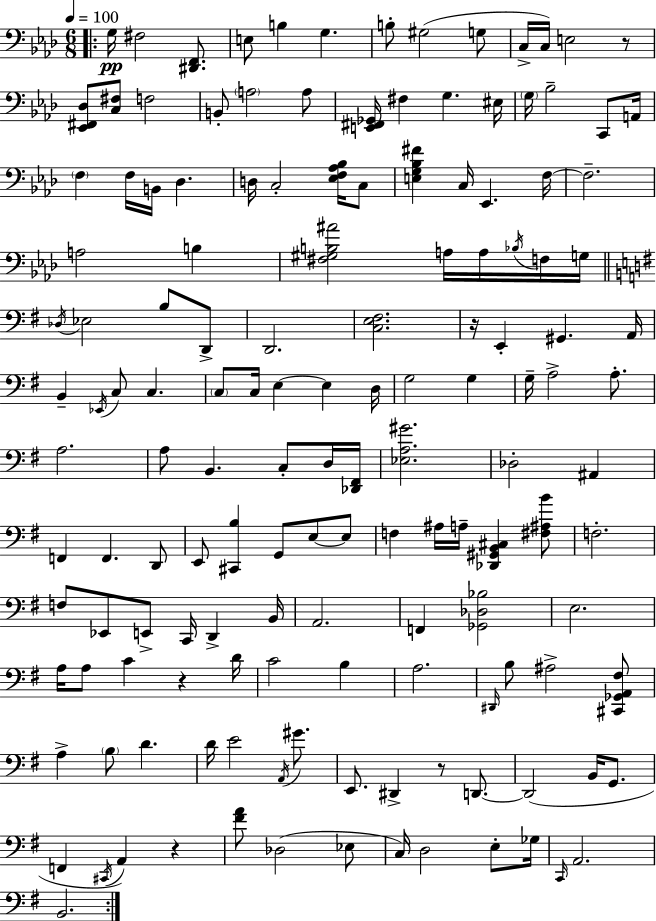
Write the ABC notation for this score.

X:1
T:
M:6/8
L:1/8
Q:1/4=100
K:Ab clef=bass
|: !pp!G,/2 ^F,4 [^D,,=F,,]3/2 | =E, =B,2 G,3 | .=B, (^G,4 =G, | !accent!C,/2 C,/2) =E,4 z |
[E,,^F,,D,] [C,^F,] =F,4 | .=B,, =A,4 =A, | [=E,,^F,,_G,,]/2 ^F,2 =G,3 ^E,/2 | G,/2 !tenuto!B,4 C,, =A,,/2 |
F,2 F,/2 =B,,/2 D,3 | =D,/2 .C,4 [E,F,A,B,]/2 C, | [=E,G,B,^F]2 C,/2 _E,,3 =F,/2- | !tenuto!F,6 |
=A,4 =B,2 | [^F,^G,=B,^A]4 =A,/2 =A,/2 {/_B,/2} =F,/2 =G,/2 ||
K:Em clef=bass
{/_D,/2} _E,4 B, !accent!=D,, | D,,6 | [C,E,F,]6 | z/2 .E,,2 ^G,,3 A,,/2 |
!tenuto!B,,2 {/_E,,/2} C, C,3 | C, C,/2 E,2- E,2 D,/2 | G,4 G,2 | !tenuto!G,/2 !accent!A,4 .A,3/2 |
A,6 | A, B,,3 .C, D,/2 [_D,,F,,]/2 | [_E,A,^G]6 | ._D,4 ^A,,2 |
=F,,2 =F,,3 D,, | E,, [^C,,B,]2 G,, E,- E, | =F,2 ^A,/2 !tenuto!=A,/2 [_D,,^G,,B,,^C,]2 [^F,^A,B] | .=F,6 |
=F, _E,, !accent!=E,, C,,/2 !accent!D,,2 B,,/2 | A,,6 | =F,,2 [_G,,_D,_B,]4 | E,6 |
A,/2 A, C2 z2 D/2 | C4 B,2 | A,6 | {^D,,/2} B, !accent!^A,4 [^C,,_G,,=A,,F,] |
!accent!A,2 B, D3 | D/2 E4 {/A,,/2} ^G3/2 | E,,3/2 !accent!^D,,2 z =D,,3/2- | (D,,4 B,,/2 G,,3/2 |
=F,,2 {/^C,,/2} A,,2) z2 | [FA] (_D,4 _E, | C,/2) D,4 .E, _G,/2 | {C,,/2} A,,6 |
B,,6 :|